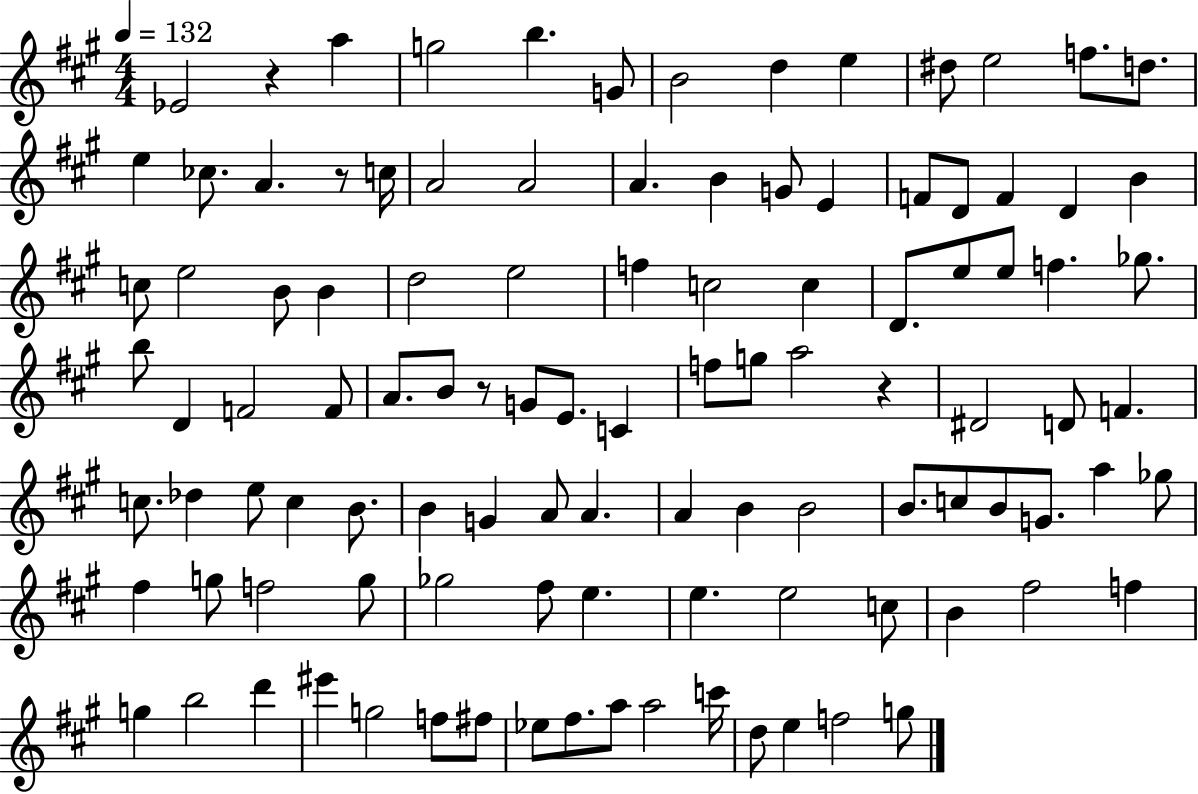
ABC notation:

X:1
T:
M:4/4
L:1/8
Q:1/4=132
K:A
_E4 z2 a2 | =g4 b3 =G | B4 d2 e2 | ^d e4 =f3/2 =d3/2 |
e2 _c3/2 A3 z =c/2 | A4 A4 | A3 B2 =G E2 | =F D =F2 D2 B2 |
=c e4 B B2 | d4 e4 | =f2 =c4 =c2 | D3/2 e e =f3 _g3/2 |
b D2 =F4 =F | A3/2 B z =G E3/2 =C2 | =f =g a4 z2 | ^D4 =D =F3 |
=c3/2 _d2 e =c2 B3/2 | B2 =G2 A A3 | A2 B2 B4 | B3/2 =c B =G3/2 a2 _g |
f2 =g =f4 =g | _g4 f e3 | e3 e4 =c | B2 f4 =f2 |
=g2 b4 d'2 | ^e'2 =g4 =f ^f | _e f3/2 a a4 =c'/2 | d e2 =f4 =g |]